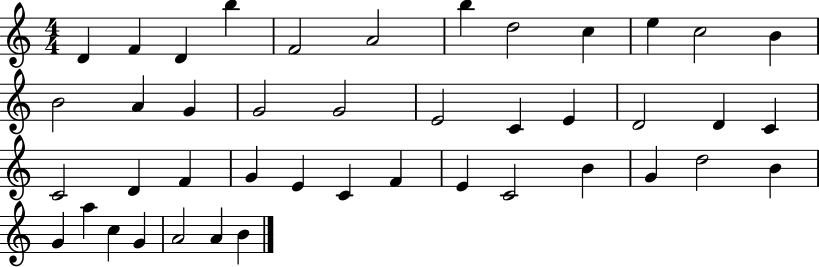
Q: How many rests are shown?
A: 0